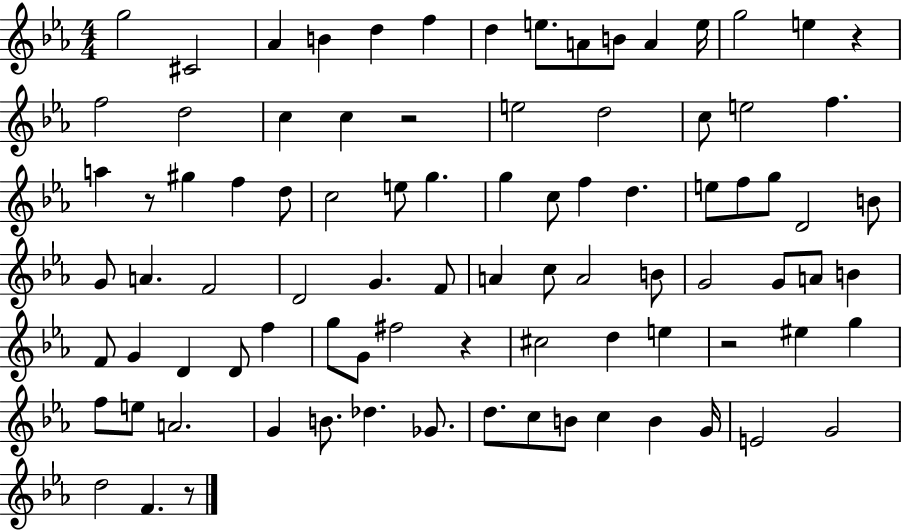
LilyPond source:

{
  \clef treble
  \numericTimeSignature
  \time 4/4
  \key ees \major
  g''2 cis'2 | aes'4 b'4 d''4 f''4 | d''4 e''8. a'8 b'8 a'4 e''16 | g''2 e''4 r4 | \break f''2 d''2 | c''4 c''4 r2 | e''2 d''2 | c''8 e''2 f''4. | \break a''4 r8 gis''4 f''4 d''8 | c''2 e''8 g''4. | g''4 c''8 f''4 d''4. | e''8 f''8 g''8 d'2 b'8 | \break g'8 a'4. f'2 | d'2 g'4. f'8 | a'4 c''8 a'2 b'8 | g'2 g'8 a'8 b'4 | \break f'8 g'4 d'4 d'8 f''4 | g''8 g'8 fis''2 r4 | cis''2 d''4 e''4 | r2 eis''4 g''4 | \break f''8 e''8 a'2. | g'4 b'8. des''4. ges'8. | d''8. c''8 b'8 c''4 b'4 g'16 | e'2 g'2 | \break d''2 f'4. r8 | \bar "|."
}